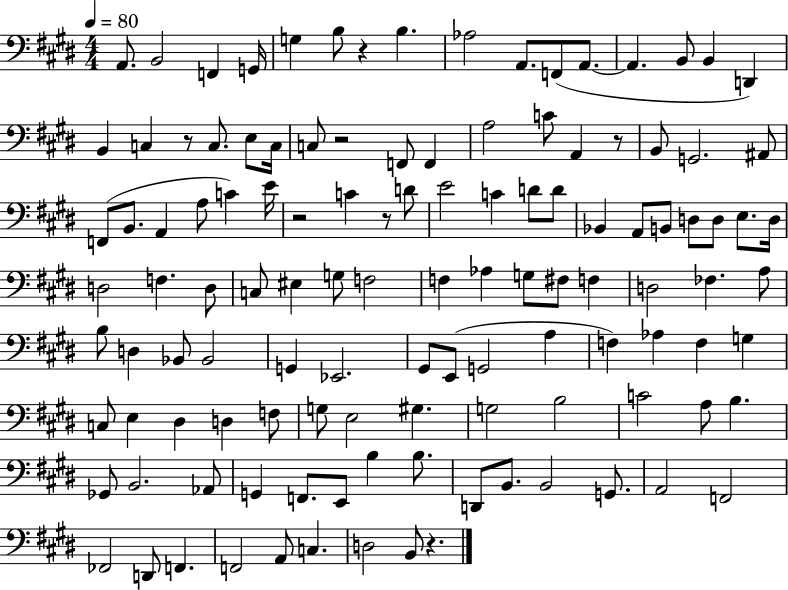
X:1
T:
M:4/4
L:1/8
Q:1/4=80
K:E clef=bass
A,,3/2 B,,4 =F,,2 =G,,/2 | =G,2 B, z2 B,3 | _A,4 =A,,3/2 (=F,, =A,,3/2- | A,,3 B,, B,,2 =D,,2) |
B,,2 =C,2 z =C,3/2 E, =C,/2 | =C, z4 =F,, =F,,2 | A,4 =C A,,2 z | B,, =G,,6 ^A,, |
(=F,, B,,3/2 A,,2 A, =C2) E/2 | z4 =C2 z =D | E4 =C2 =D =D | _B,,2 A,, =B,, =D, =D, E,3/2 =D,/2 |
=D,4 =F,3 =D, | =C, ^E,2 =G, =F,4 | =F,2 _A,2 =G, ^F, =F,2 | =D,4 _F,3 A, |
B, =D,2 _B,, _B,,4 | =G,,2 _E,,6 | G,, (E,, =G,,4 A,2 | =F,2) _A,2 =F,2 =G,2 |
=C, E,2 D,2 =D,2 =F, | =G, E,4 ^G,3 | =G,4 B,4 | =C4 A, B,3 |
_G,, B,,6 _A,, | =G,,2 =F,,3/2 E,, B,2 B,3/2 | =D,, B,,3/2 B,,4 =G,,3/2 | A,,4 =F,,4 |
_F,,4 =D,, =F,,3 | =F,,4 A,, =C,3 | =D,4 B,, z3 |]